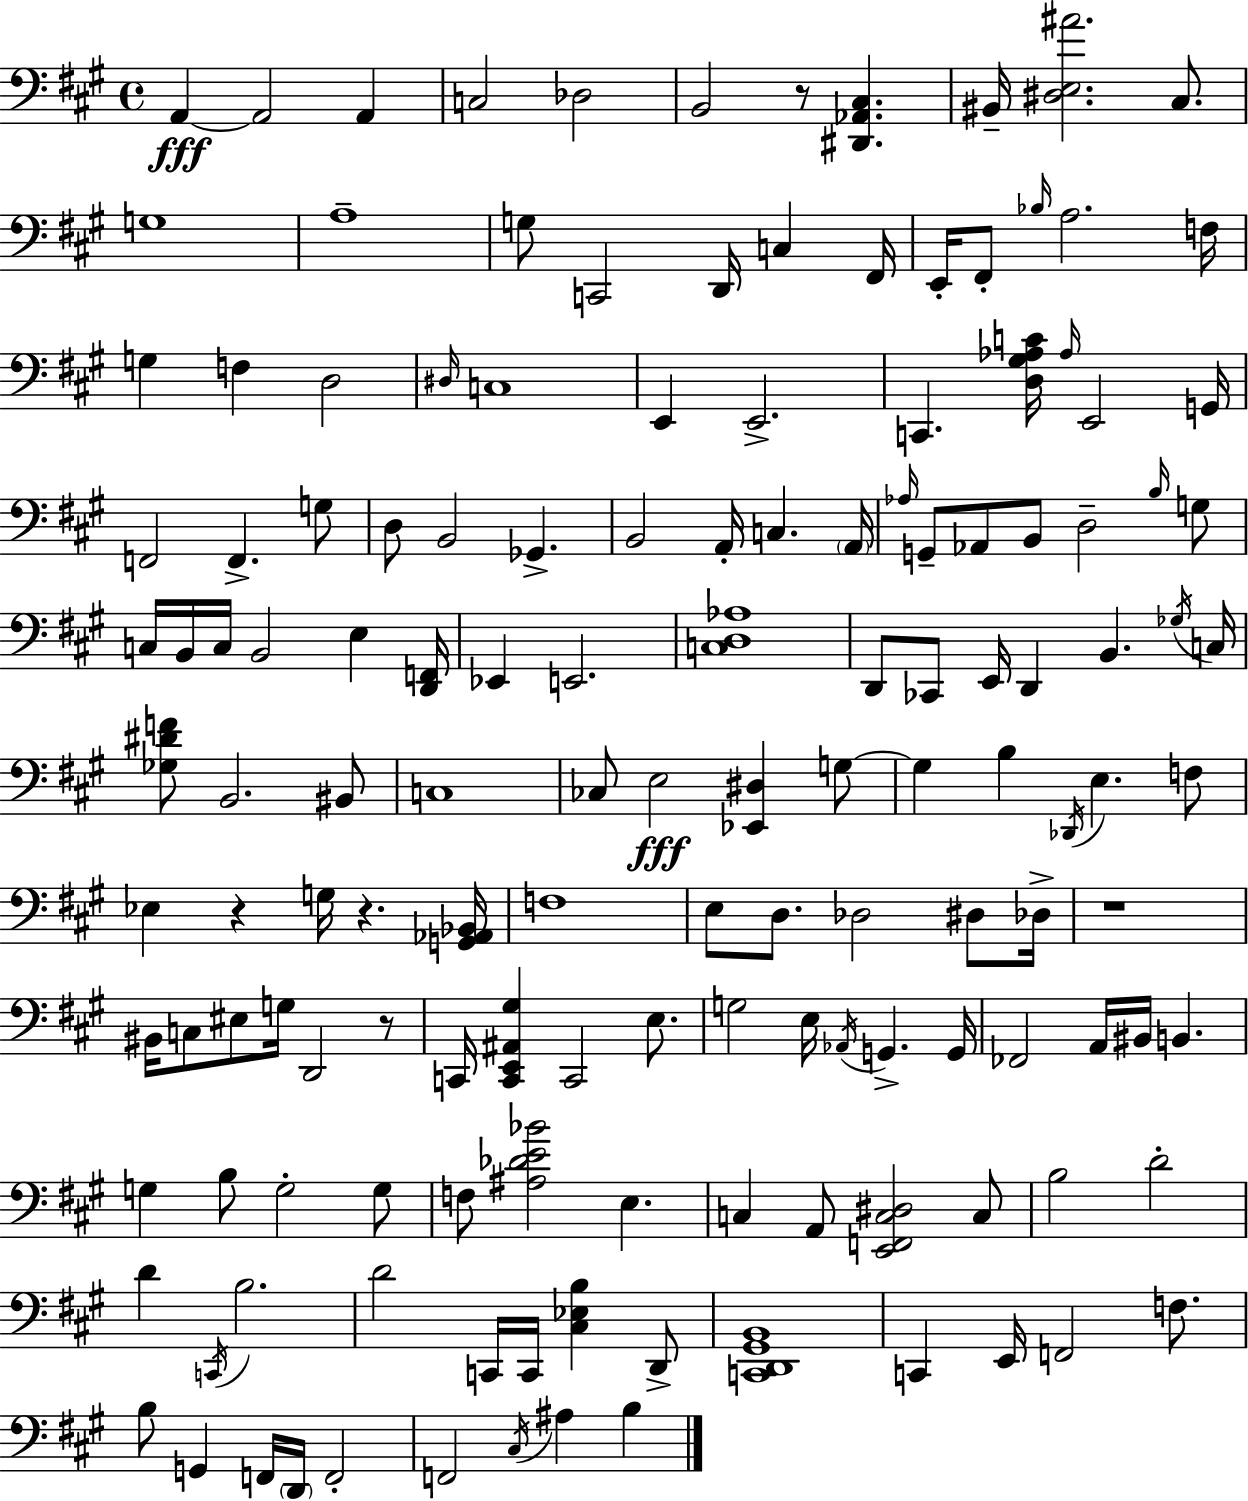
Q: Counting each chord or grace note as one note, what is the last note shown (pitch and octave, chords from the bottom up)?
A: B3